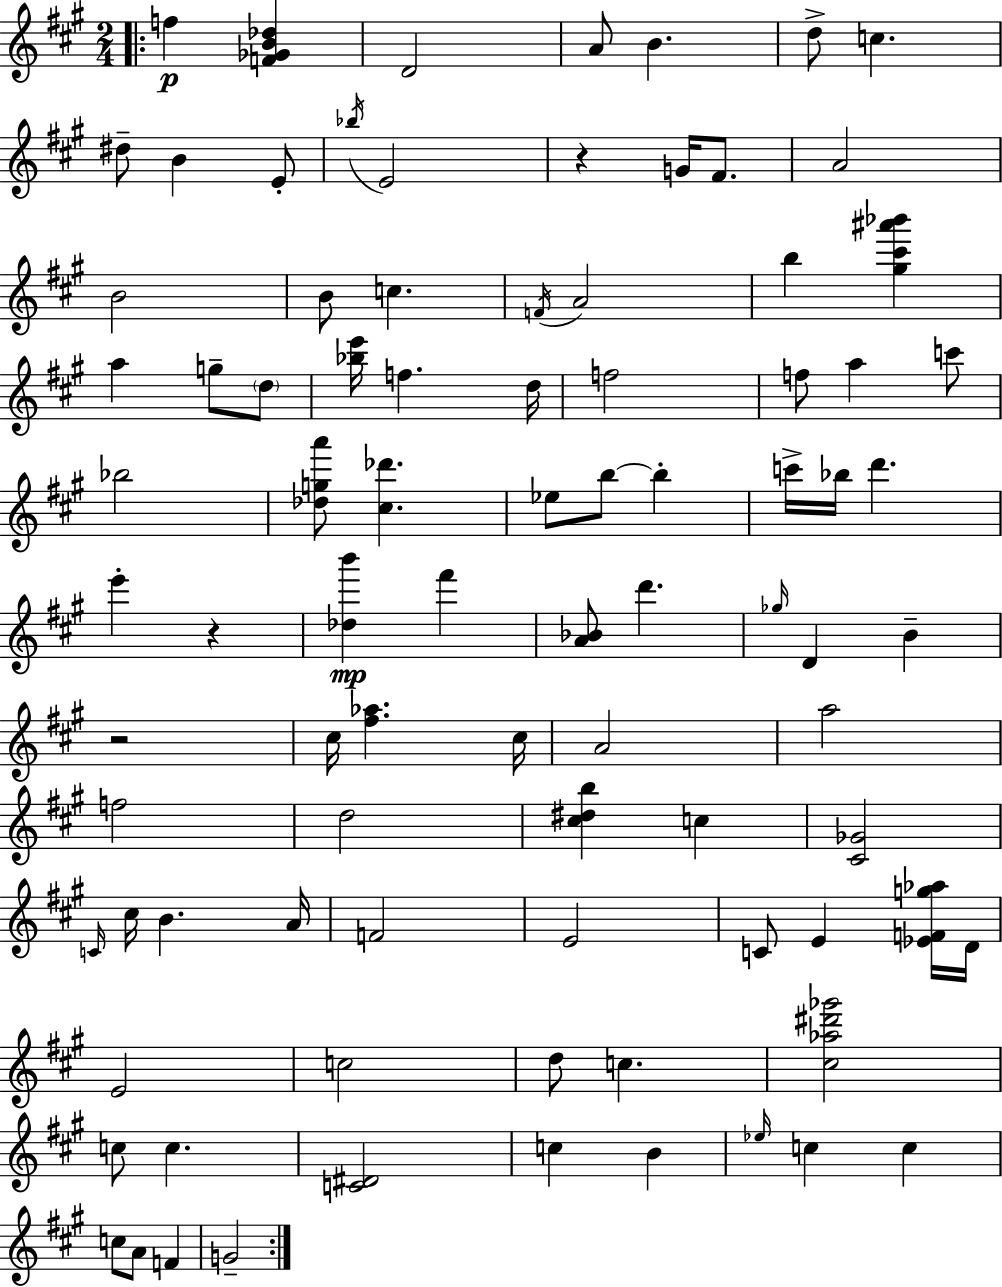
F5/q [F4,Gb4,B4,Db5]/q D4/h A4/e B4/q. D5/e C5/q. D#5/e B4/q E4/e {Bb5/s} E4/h R/q G4/s F#4/e. A4/h B4/h B4/e C5/q. {F4/s} A4/h B5/q [G#5,C#6,A#6,Bb6]/q A5/q G5/e D5/e [Bb5,E6]/s F5/q. D5/s F5/h F5/e A5/q C6/e Bb5/h [Db5,G5,A6]/e [C#5,Db6]/q. Eb5/e B5/e B5/q C6/s Bb5/s D6/q. E6/q R/q [Db5,B6]/q F#6/q [A4,Bb4]/e D6/q. {Gb5/s} D4/q B4/q R/h C#5/s [F#5,Ab5]/q. C#5/s A4/h A5/h F5/h D5/h [C#5,D#5,B5]/q C5/q [C#4,Gb4]/h {C4/s} C#5/s B4/q. A4/s F4/h E4/h C4/e E4/q [Eb4,F4,G5,Ab5]/s D4/s E4/h C5/h D5/e C5/q. [C#5,Ab5,D#6,Gb6]/h C5/e C5/q. [C4,D#4]/h C5/q B4/q {Eb5/s} C5/q C5/q C5/e A4/e F4/q G4/h